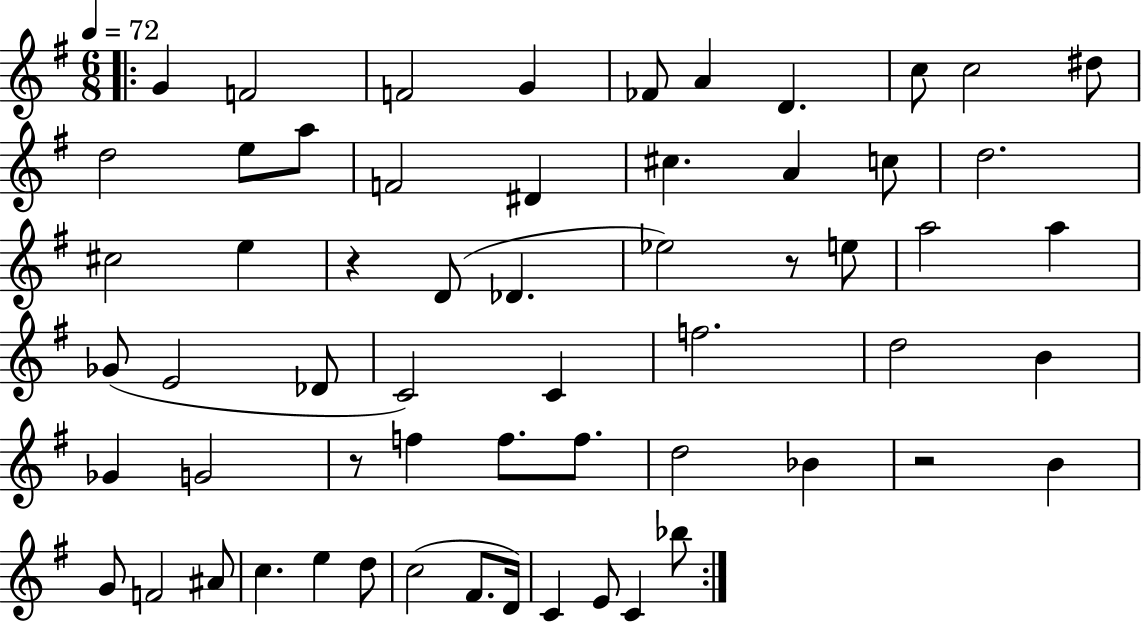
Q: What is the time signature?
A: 6/8